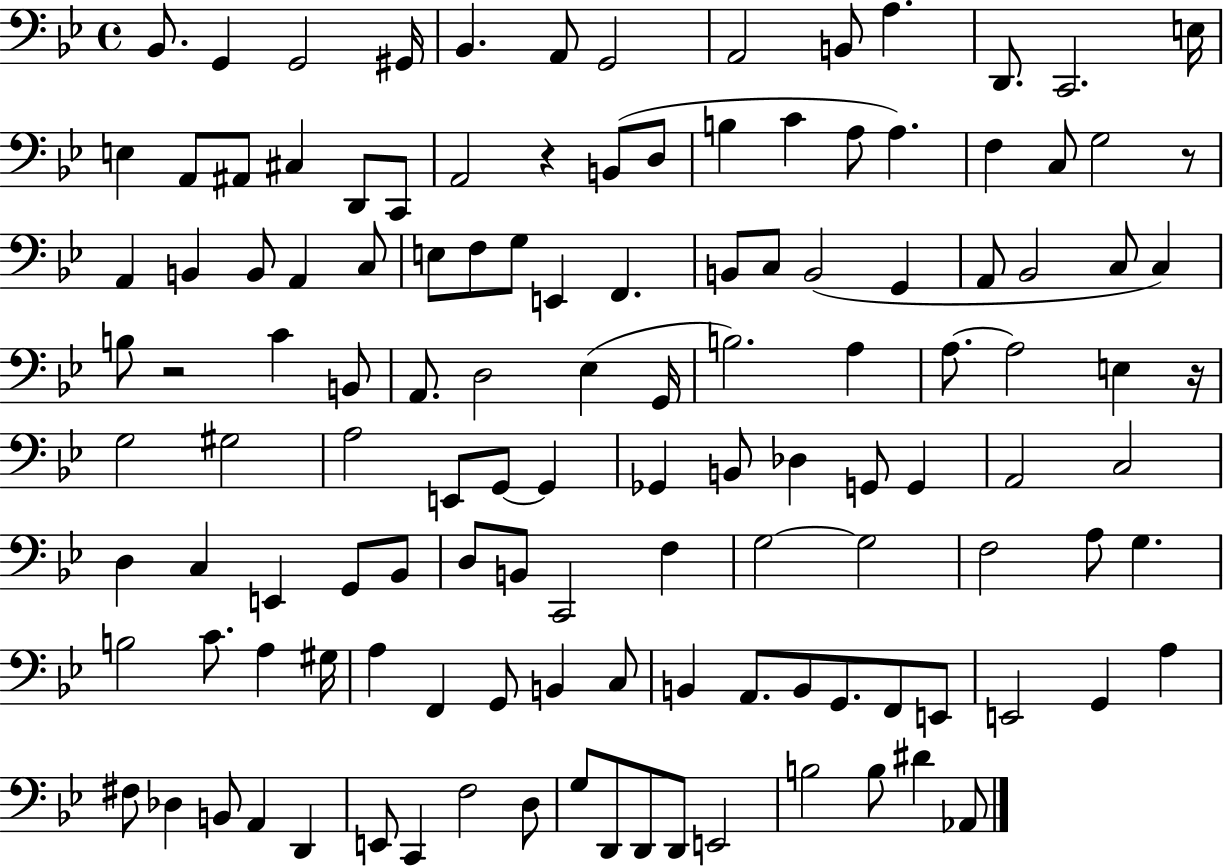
X:1
T:
M:C
L:1/8
K:Bb clef=bass
B,,3/2 G,,2 G,,4 ^G,,/2 | B,,3 A,, G,,4 | A,,4 =B,, A,3 | D,,3/2 C,,6 =E,/2 |
=E,2 A,, ^A,, ^C,2 D,, =C,, | A,,4 z2 (=B,, D, | =B,2 C2 A, A,3) | F,2 C, G,4 z |
A,,2 =B,,2 =B,, A,,2 C, | =E, F, G, =E,,2 F,,3 | =B,, C, (=B,,4 G,,2 | A,, B,,4 C, C,2) |
=B, z4 C2 =B,, | A,,3/2 D,4 (E,2 G,,/2 | =B,6) A,2 | A,3/2- A,4 =E,2 z/2 |
G,4 ^G,4 | A,4 =E,, G,,- G,,2 | _G,,2 =B,, _D,2 =G,, =G,,2 | A,,4 C,4 |
D,2 C,2 =E,,2 G,, B,, | D, =B,, C,,4 F,2 | G,4- G,4 | F,4 A, G,3 |
=B,4 C3/2 A,2 ^G,/2 | A,2 F,,2 G,, =B,,2 C, | =B,,2 A,,3/2 =B,, G,,3/2 F,, =E,, | =E,,4 G,,2 A,2 |
^F, _D,2 =B,, A,,2 =D,,2 | =E,, C,,2 F,4 D, | G, D,, D,, D,, =E,,4 | =B,4 =B, ^D2 _A,, |]